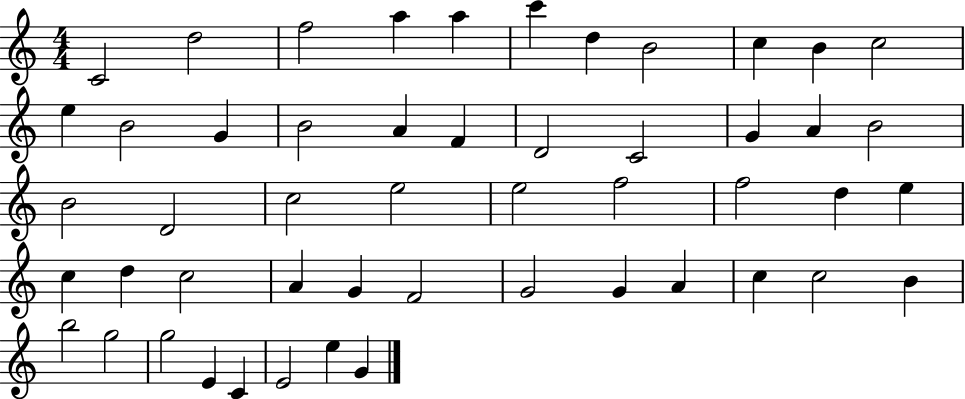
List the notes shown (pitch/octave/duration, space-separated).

C4/h D5/h F5/h A5/q A5/q C6/q D5/q B4/h C5/q B4/q C5/h E5/q B4/h G4/q B4/h A4/q F4/q D4/h C4/h G4/q A4/q B4/h B4/h D4/h C5/h E5/h E5/h F5/h F5/h D5/q E5/q C5/q D5/q C5/h A4/q G4/q F4/h G4/h G4/q A4/q C5/q C5/h B4/q B5/h G5/h G5/h E4/q C4/q E4/h E5/q G4/q